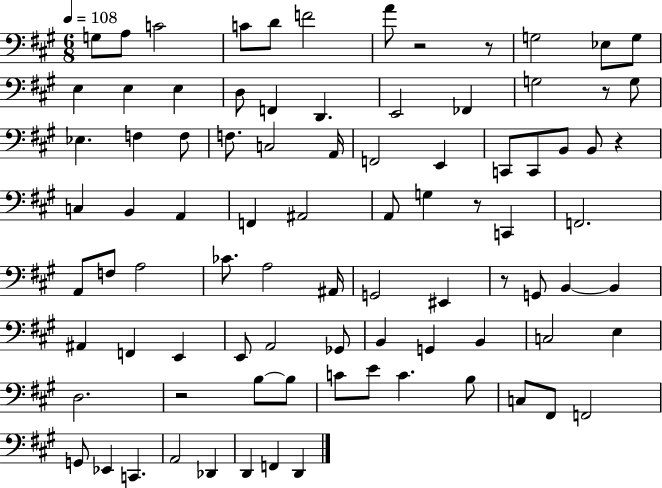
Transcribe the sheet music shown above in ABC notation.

X:1
T:
M:6/8
L:1/8
Q:1/4=108
K:A clef=bass
=G, A, =C4 | =C D =F4 | A z4 z | =G,4 _E, =G, |
E,2 E,2 E,2 | D, =F,,2 D,,3 | E,,4 _F,,2 | =G,4 z =G, |
_E,3 =F,2 =F, | =F,3/2 =C,4 A,,/2 | =F,,4 E,,2 | =C,, =C,, B,, B,, z2 |
=C,2 B,,2 A,,2 | =F,,2 ^A,,4 | A,, =G,2 z =C,,2 | =F,,6 |
A,, =F, A,4 | _C3/2 A,4 ^A,,/2 | =G,,4 ^E,,2 | z =G,, B,,2- B,,2 |
^A,,2 =F,,2 E,,2 | E,, A,,4 _G,, | B,,2 =G,,2 B,,2 | =C,4 E,2 |
D,6 | z4 B,- B, | =C E =C3 B, | =C, F,, =F,,4 |
=G,, _E,,2 =C,,3 | A,,4 _D,,2 | D,,2 =F,,2 D,,2 |]